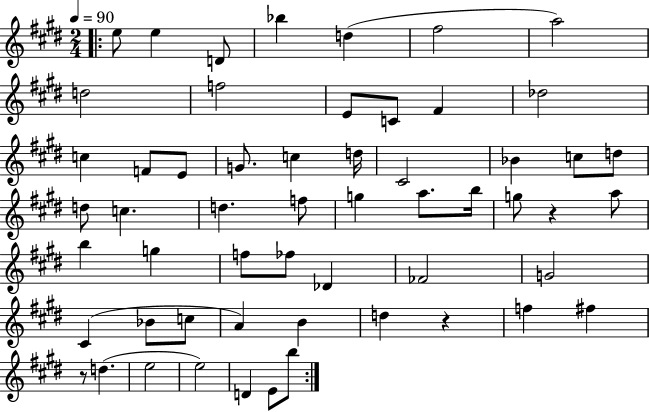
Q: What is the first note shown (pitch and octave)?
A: E5